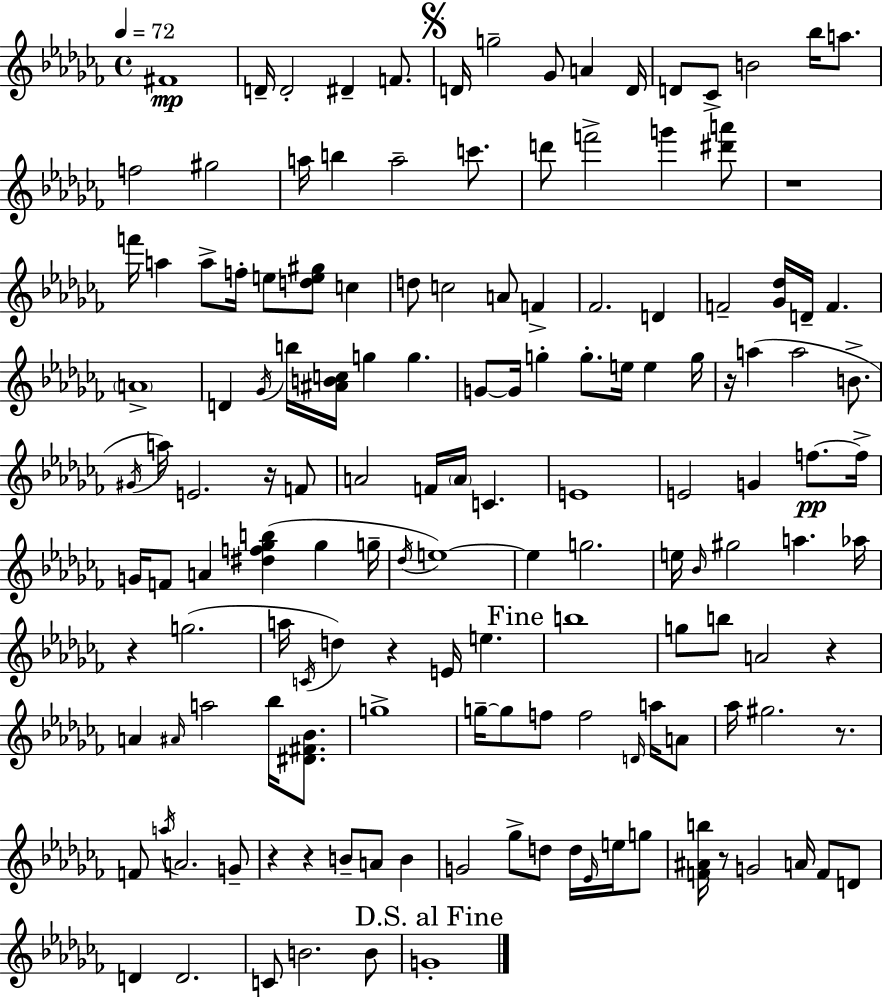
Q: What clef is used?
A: treble